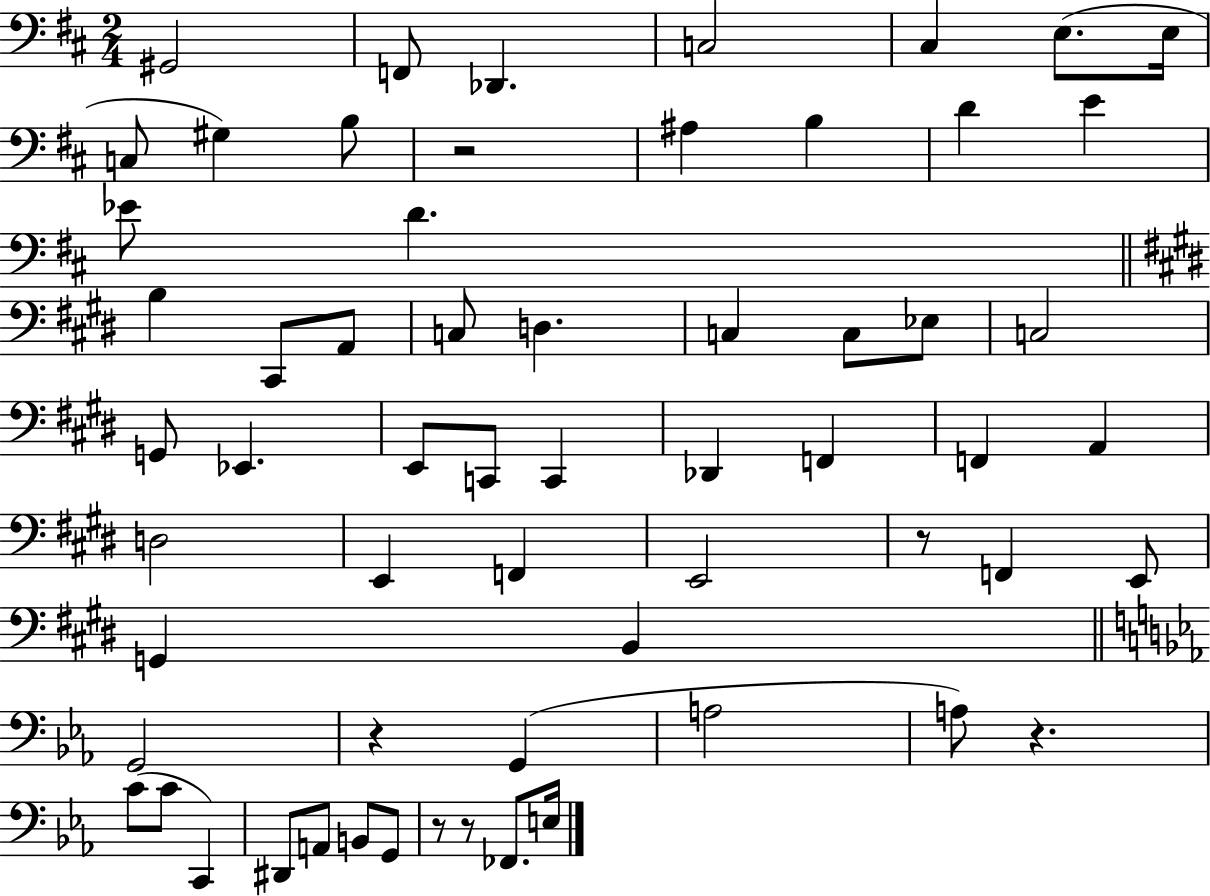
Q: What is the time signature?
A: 2/4